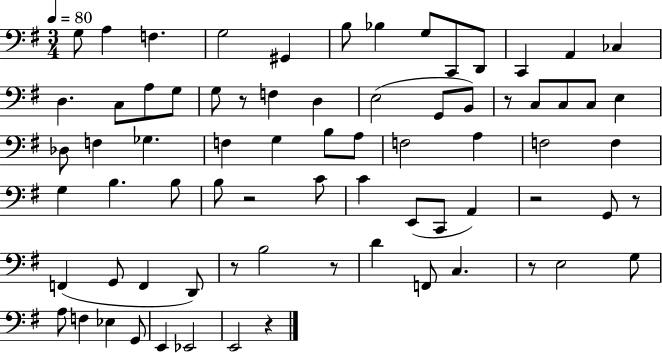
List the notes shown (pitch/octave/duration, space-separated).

G3/e A3/q F3/q. G3/h G#2/q B3/e Bb3/q G3/e C2/e D2/e C2/q A2/q Cb3/q D3/q. C3/e A3/e G3/e G3/e R/e F3/q D3/q E3/h G2/e B2/e R/e C3/e C3/e C3/e E3/q Db3/e F3/q Gb3/q. F3/q G3/q B3/e A3/e F3/h A3/q F3/h F3/q G3/q B3/q. B3/e B3/e R/h C4/e C4/q E2/e C2/e A2/q R/h G2/e R/e F2/q G2/e F2/q D2/e R/e B3/h R/e D4/q F2/e C3/q. R/e E3/h G3/e A3/e F3/q Eb3/q G2/e E2/q Eb2/h E2/h R/q